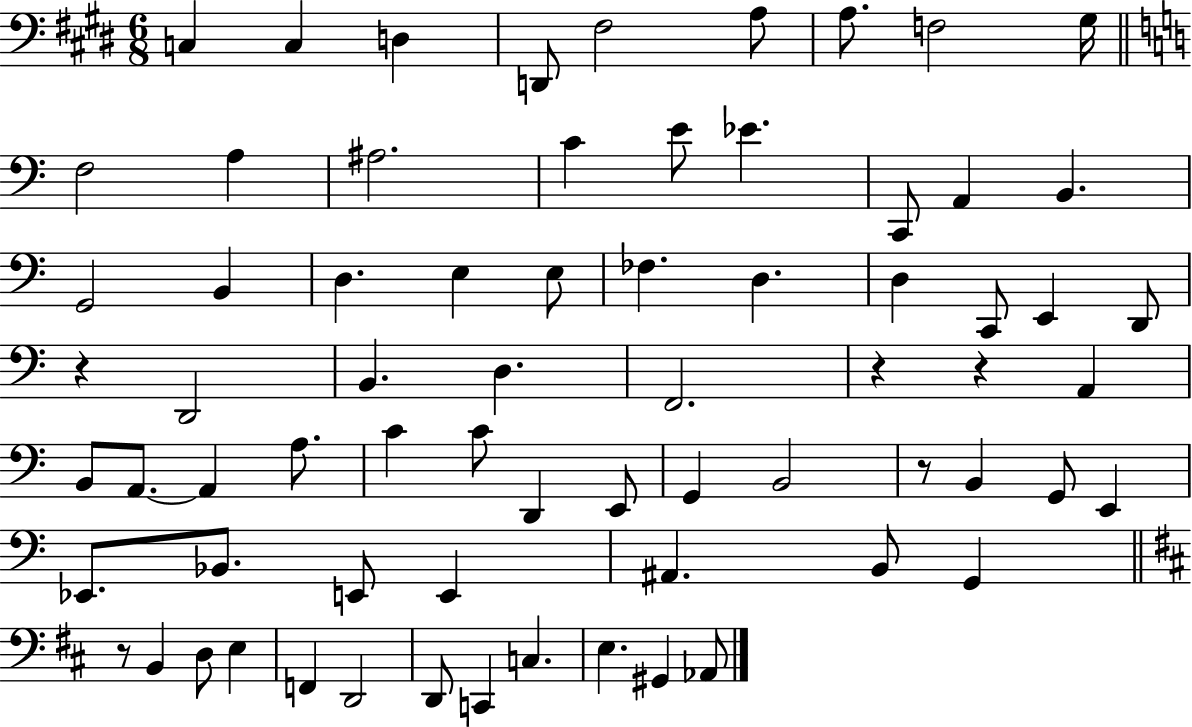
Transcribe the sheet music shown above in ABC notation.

X:1
T:
M:6/8
L:1/8
K:E clef=bass
=C,2 =C,2 =D,2 | =D,, F,4 A, | A,3/2 =F,4 G,/2 ||
K:C clef=bass
F,4 A,2 | ^A,6 | C2 E _E3 | C,, A,,2 B,,3 |
G,,4 B,,2 | D,3 E,2 E, | _F,3 D,3 | D,2 C,, E,,2 D,, |
z2 D,,4 | B,,3 D,3 | F,,6 | z2 z2 A,,2 |
B,, A,,3/2- A,,2 A,3/2 | C2 C D,,2 E,, | G,,2 B,,4 | z B,,2 G,, E,,2 |
_E,,3/2 _B,,3/2 =E,, =E,,2 | ^A,,3 B,, G,,2 ||
K:D clef=bass
z B,,2 D, E,2 | =F,,2 D,,4 | D,, =C,,2 =C,3 | E,3 ^G,,2 _A,, |]